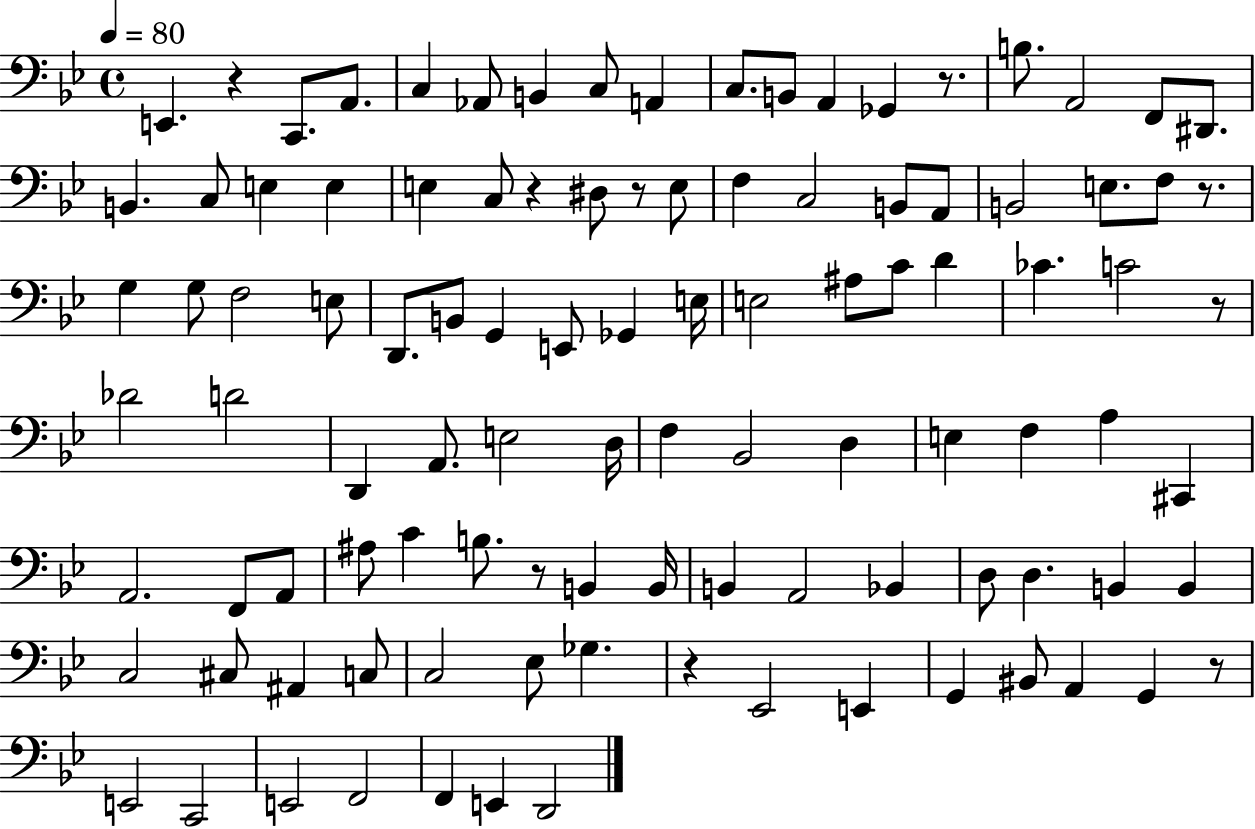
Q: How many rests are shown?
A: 9